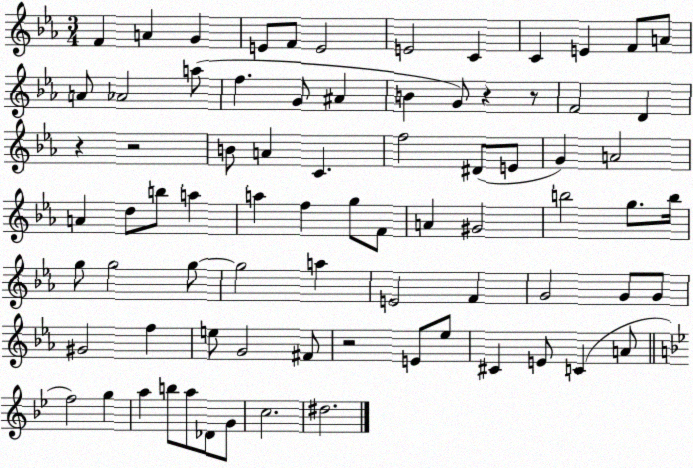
X:1
T:
M:3/4
L:1/8
K:Eb
F2 =A2 G2 | =E F =E4 | =E4 C2 | C2 =E2 F =A |
=A _A4 (=a | f3 G ^A2 | =B2 G) z2 z | F4 D2 |
z2 z4 | =B =A2 C3 | f4 (^D =E | G2) =A4 |
=A2 d =b =a2 | =a2 f2 g F | =A2 ^G4 | =b4 g3/2 =b/2 |
g g4 g- | g4 =a2 | =E4 F2 | G4 G G |
^G4 f2 | =e G4 ^F | z4 =E _e | ^C2 =E (=C2 =A ||
K:Gm
f4) g2 | a2 =b a _D G | c6 | ^d6 |]